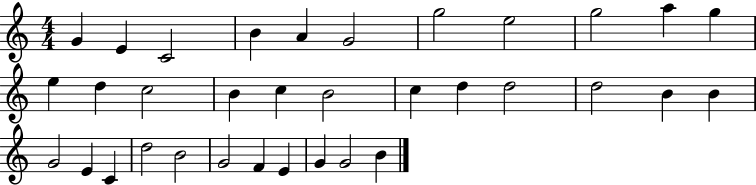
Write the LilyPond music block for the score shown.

{
  \clef treble
  \numericTimeSignature
  \time 4/4
  \key c \major
  g'4 e'4 c'2 | b'4 a'4 g'2 | g''2 e''2 | g''2 a''4 g''4 | \break e''4 d''4 c''2 | b'4 c''4 b'2 | c''4 d''4 d''2 | d''2 b'4 b'4 | \break g'2 e'4 c'4 | d''2 b'2 | g'2 f'4 e'4 | g'4 g'2 b'4 | \break \bar "|."
}